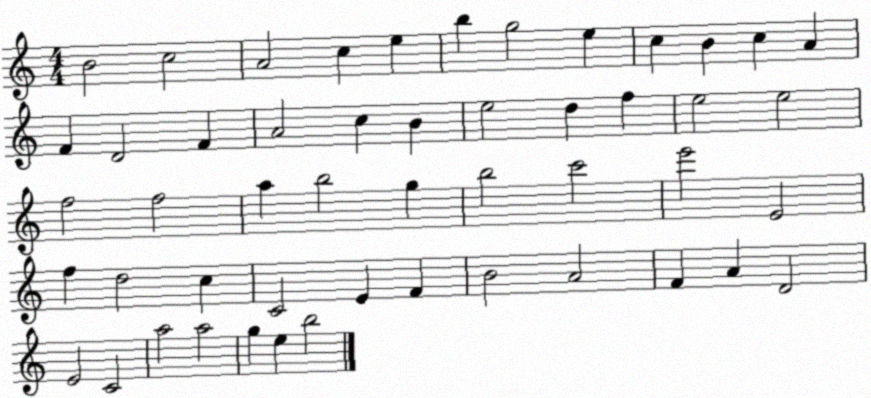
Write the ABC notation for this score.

X:1
T:
M:4/4
L:1/8
K:C
B4 c4 | A4 c2 e2 | b2 g4 e2 | c2 B2 c2 A2 |
F2 D4 F2 | A4 c2 B2 | e4 d2 f2 | e4 e4 |
f4 f4 | a2 b4 g2 | b4 c'4 | e'4 E4 |
f2 d4 c2 | C4 E2 F2 | B4 A4 | F2 A2 D4 |
E4 C4 | a4 a4 | g2 e2 b4 |]